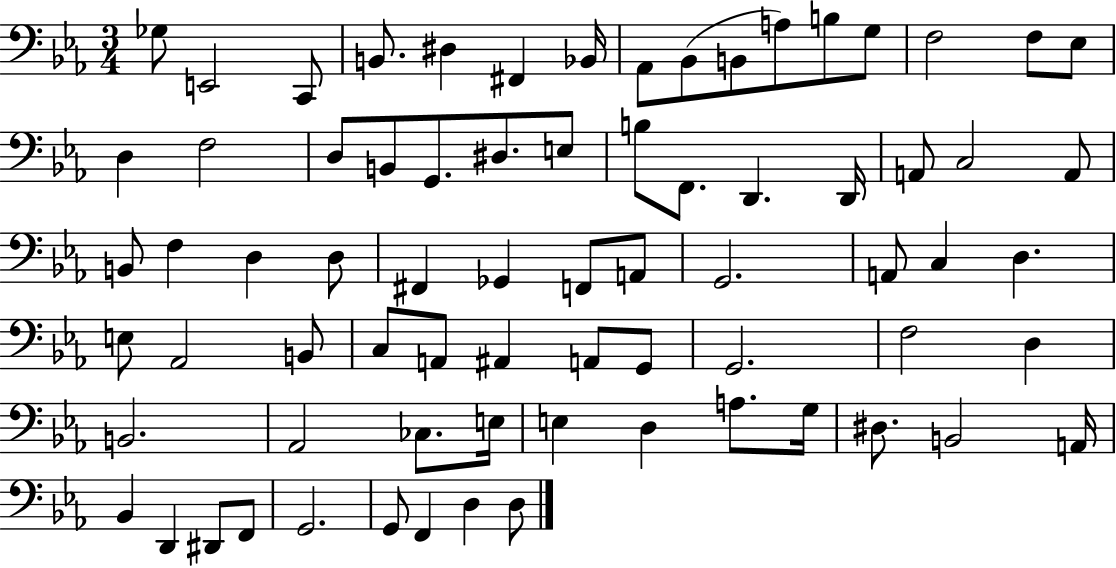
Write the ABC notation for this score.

X:1
T:
M:3/4
L:1/8
K:Eb clef=bass
_G, =E,,4 C,, | =B,,3/2 ^D,2 ^F,,2 _B,,/2 | A,, (B,, =B,, =A,) =B, G, | F,4 F, E, |
D,2 F,4 | D, =B,, G,,3/2 ^D,3/2 =E, | =B, F,,3/2 D,,3 D,,/2 | =A,, C,4 =A,, |
=B,, F,2 D,2 D, | ^F,,2 _G,,2 =F,, =A,, | G,,6 | =A,, C,2 D,3 |
=E, A,,4 =B,, | C, =A,, ^A,,2 =A,, G,, | G,,6 | F,4 D,2 |
=B,,6 | A,,4 _C,3/2 =E,/2 | =E,2 D,2 =A,3/2 G,/2 | ^D,3/2 =B,,4 =A,,/2 |
B,,2 D,,2 ^D,, F,, | G,,6 | G,, F,,2 D,2 D, |]